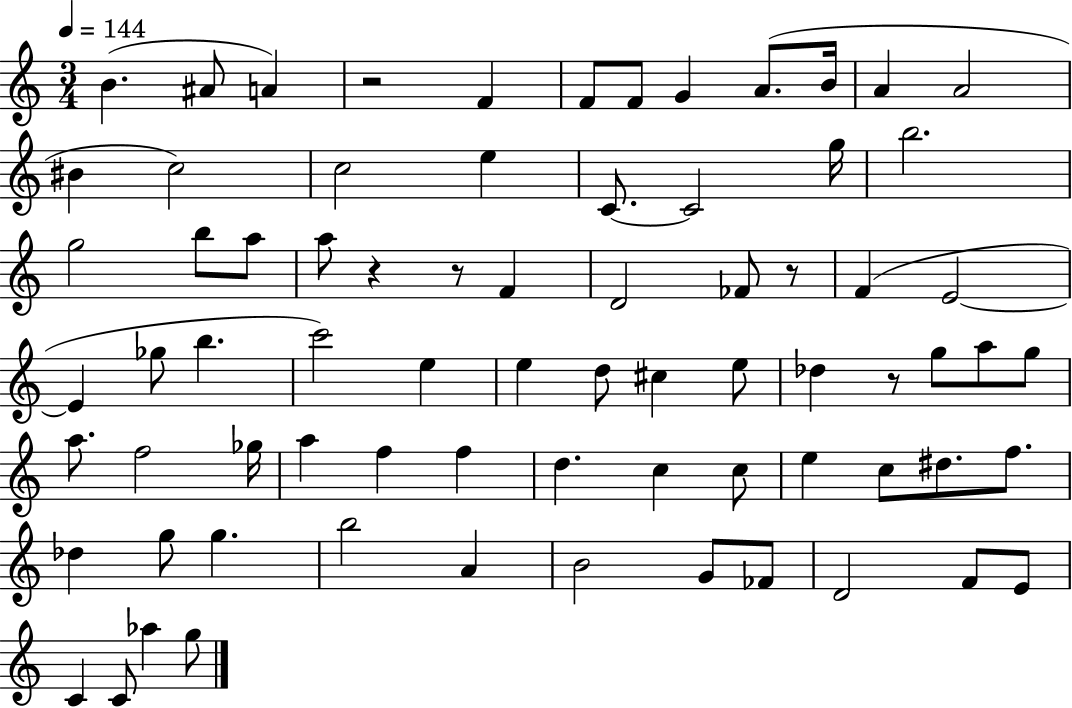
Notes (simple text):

B4/q. A#4/e A4/q R/h F4/q F4/e F4/e G4/q A4/e. B4/s A4/q A4/h B#4/q C5/h C5/h E5/q C4/e. C4/h G5/s B5/h. G5/h B5/e A5/e A5/e R/q R/e F4/q D4/h Fb4/e R/e F4/q E4/h E4/q Gb5/e B5/q. C6/h E5/q E5/q D5/e C#5/q E5/e Db5/q R/e G5/e A5/e G5/e A5/e. F5/h Gb5/s A5/q F5/q F5/q D5/q. C5/q C5/e E5/q C5/e D#5/e. F5/e. Db5/q G5/e G5/q. B5/h A4/q B4/h G4/e Fb4/e D4/h F4/e E4/e C4/q C4/e Ab5/q G5/e